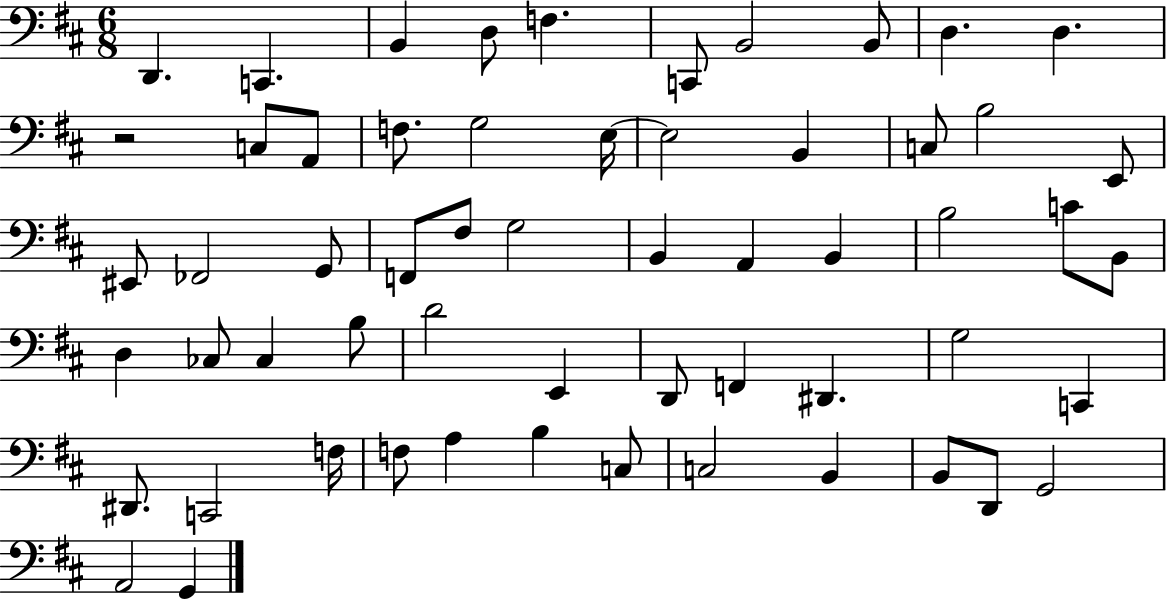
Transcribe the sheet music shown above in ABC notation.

X:1
T:
M:6/8
L:1/8
K:D clef=bass
D,,3 =C,,3 | B,,2 D, =F,3 | =C,, B,,4 B,, | D,3 D,3 |
z4 =C, A,, | =F,3/2 G,4 E,/2- | E,4 B,,2 | =C, B,4 E,, |
^E,, _F,,4 G,, | =F,, ^F, G,4 | B,,2 A,,2 B,,2 | B,4 =C B,, |
D,2 _C, _C,2 B, | D4 E,,2 | D,, =F,,2 ^D,,3 | G,4 =C,,2 |
^D,,3/2 =C,,4 =F,/2 | =F, A,2 B,2 =C, | =C,4 B,,2 | B,, D,, G,,4 |
A,,4 G,,2 |]